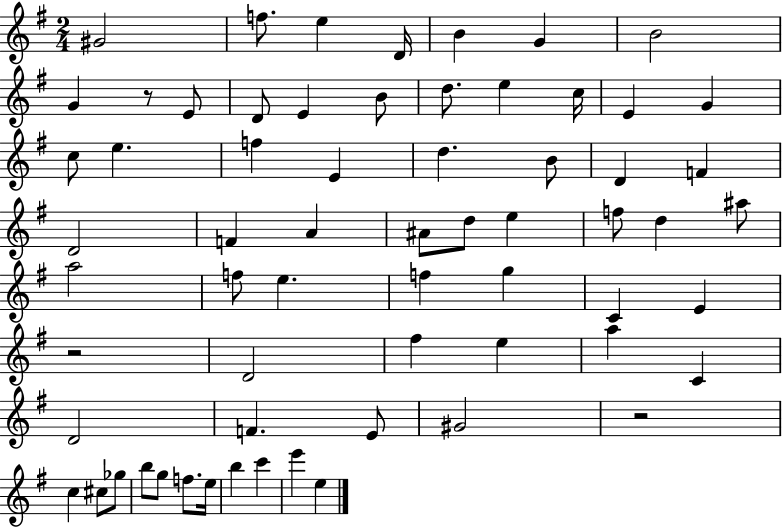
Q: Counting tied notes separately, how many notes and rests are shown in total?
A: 64